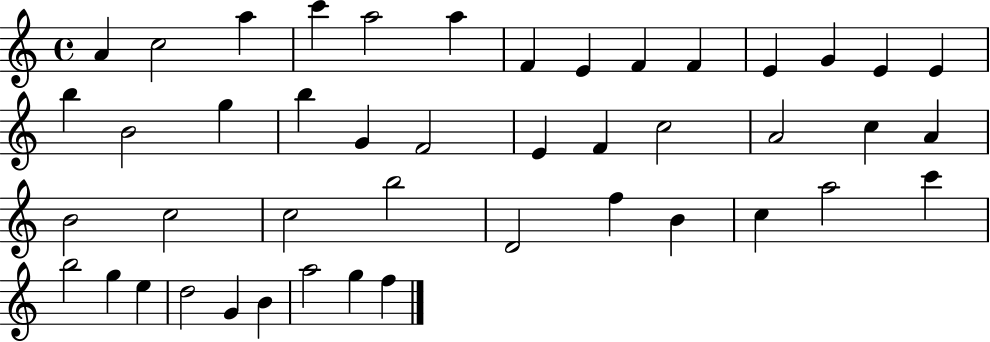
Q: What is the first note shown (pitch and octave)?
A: A4